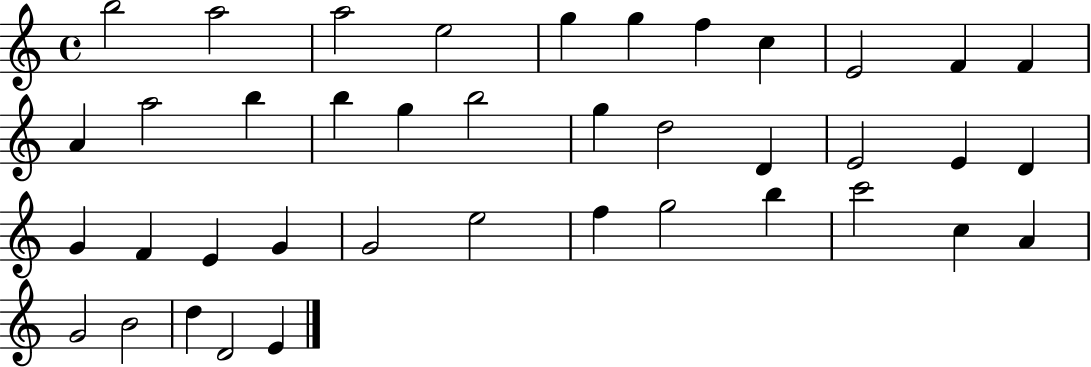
B5/h A5/h A5/h E5/h G5/q G5/q F5/q C5/q E4/h F4/q F4/q A4/q A5/h B5/q B5/q G5/q B5/h G5/q D5/h D4/q E4/h E4/q D4/q G4/q F4/q E4/q G4/q G4/h E5/h F5/q G5/h B5/q C6/h C5/q A4/q G4/h B4/h D5/q D4/h E4/q